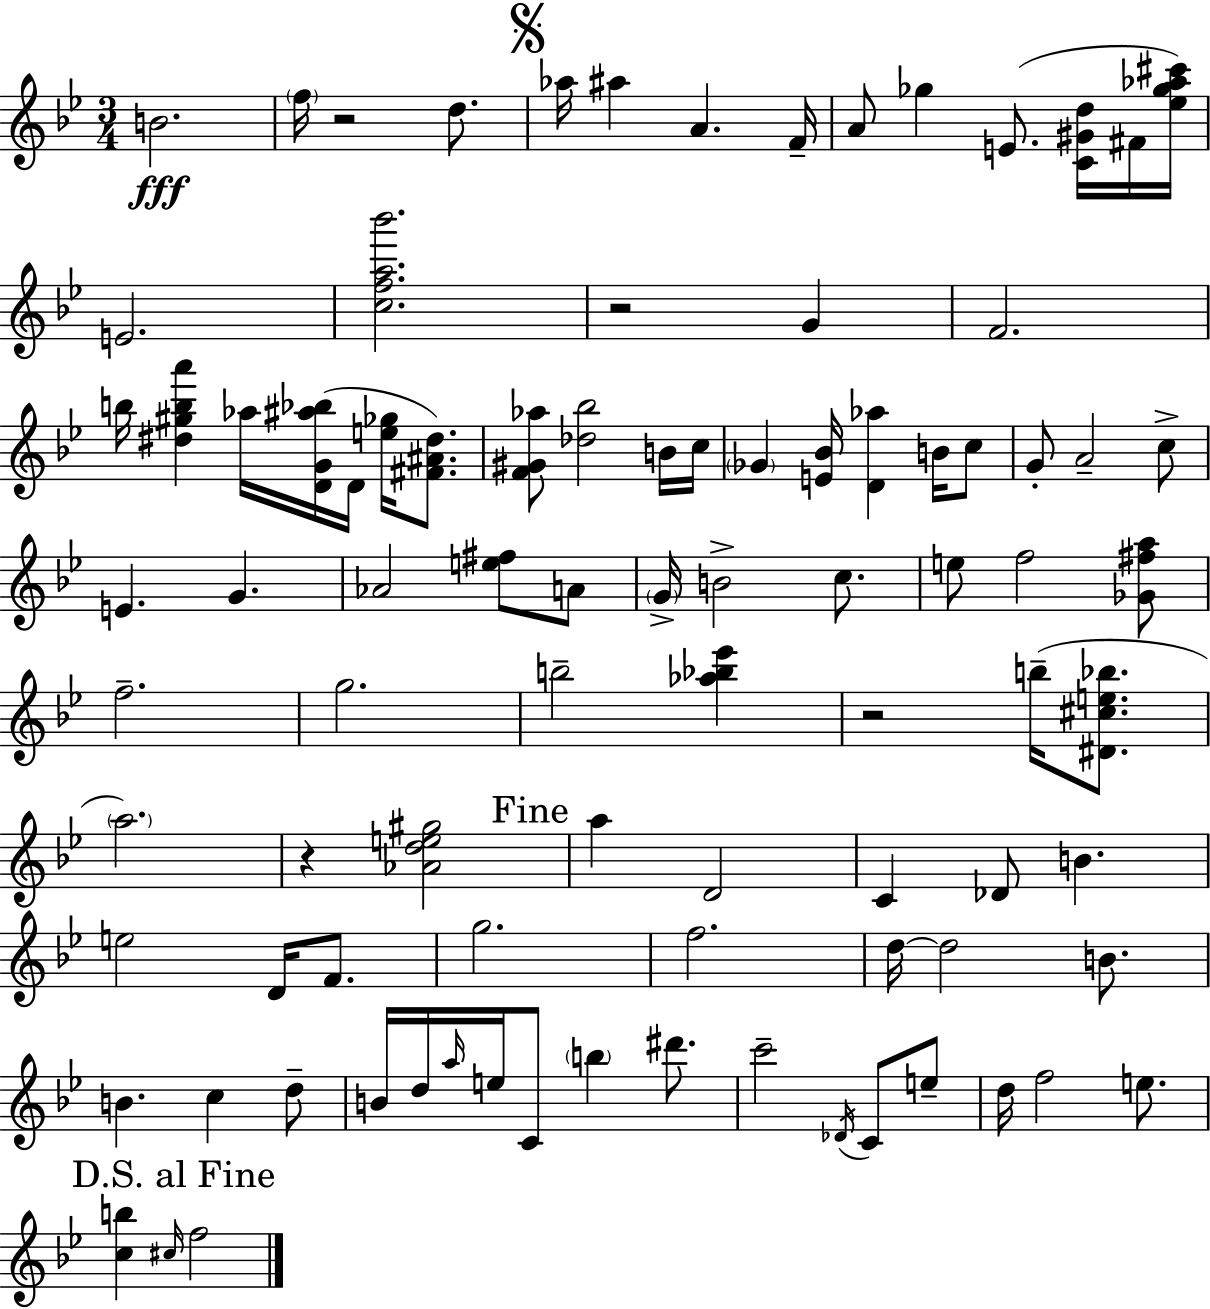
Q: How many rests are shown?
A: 4